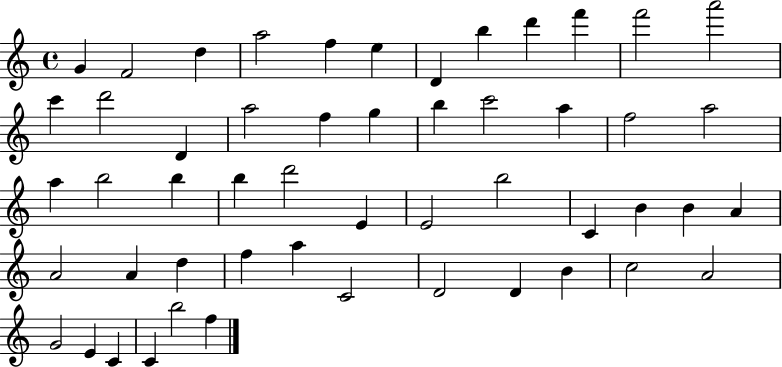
X:1
T:
M:C
L:1/8
K:C
G2 F4 d2 | a4 f2 e2 | D2 b2 d'2 f'2 | f'4 a'4 |
c'2 d'4 D2 | a4 f2 g2 | b2 c'4 a2 | f4 a4 |
a2 b4 b2 | b2 d'4 E2 | E4 b4 | C2 B2 B2 A2 |
A4 A2 d2 | f2 a2 C4 | D4 D2 B2 | c4 A4 |
G4 E2 C2 | C2 b4 f2 |]